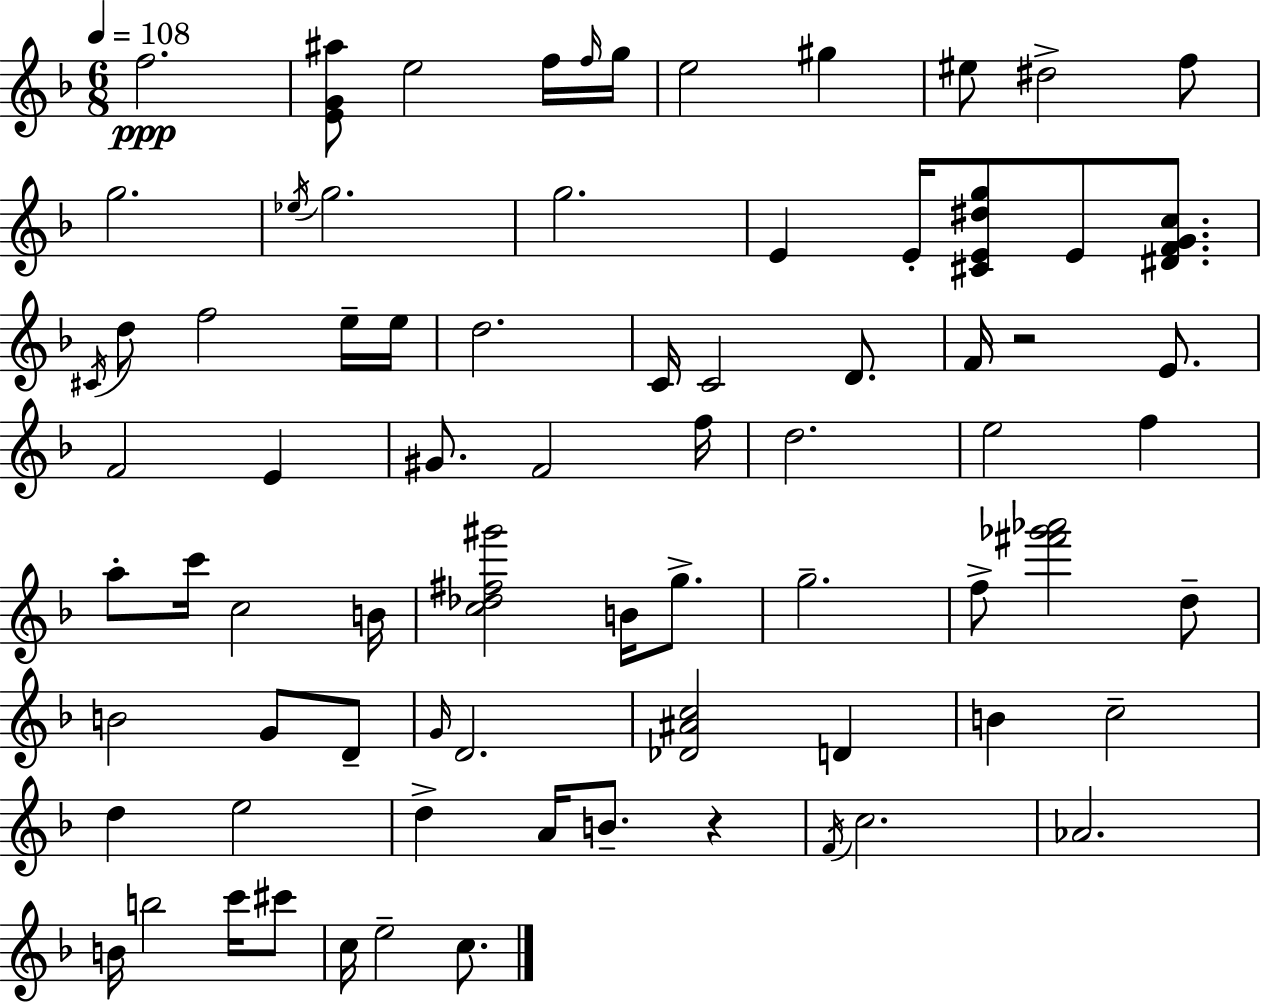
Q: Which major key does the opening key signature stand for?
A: F major